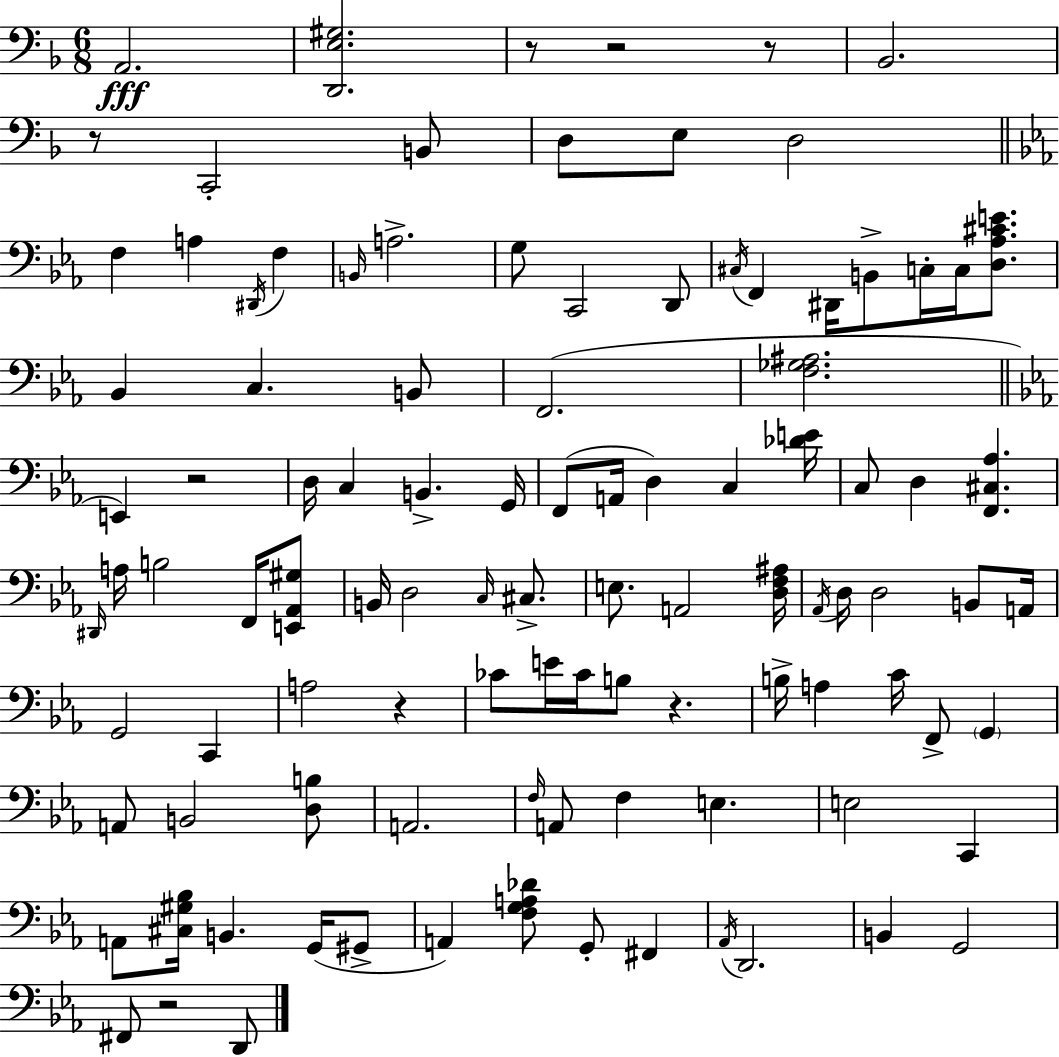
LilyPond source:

{
  \clef bass
  \numericTimeSignature
  \time 6/8
  \key d \minor
  a,2.\fff | <d, e gis>2. | r8 r2 r8 | bes,2. | \break r8 c,2-. b,8 | d8 e8 d2 | \bar "||" \break \key ees \major f4 a4 \acciaccatura { dis,16 } f4 | \grace { b,16 } a2.-> | g8 c,2 d,8 | \acciaccatura { cis16 } f,4 dis,16 b,8-> c16-. c16 <d aes cis' e'>8. | \break bes,4 c4. b,8 | f,2.( | <f ges ais>2. | \bar "||" \break \key c \minor e,4) r2 | d16 c4 b,4.-> g,16 | f,8( a,16 d4) c4 <des' e'>16 | c8 d4 <f, cis aes>4. | \break \grace { dis,16 } a16 b2 f,16 <e, aes, gis>8 | b,16 d2 \grace { c16 } cis8.-> | e8. a,2 <d f ais>16 | \acciaccatura { aes,16 } d16 d2 b,8 a,16 | \break g,2 c,4 | a2 r4 | ces'8 e'16 ces'16 b8 r4. | b16-> a4 c'16 f,8-> \parenthesize g,4 | \break a,8 b,2 <d b>8 | a,2. | \grace { f16 } a,8 f4 e4. | e2 c,4 | \break a,8 <cis gis bes>16 b,4. g,16( gis,8-> | a,4) <f g a des'>8 g,8-. fis,4 | \acciaccatura { aes,16 } d,2. | b,4 g,2 | \break fis,8 r2 d,8 | \bar "|."
}